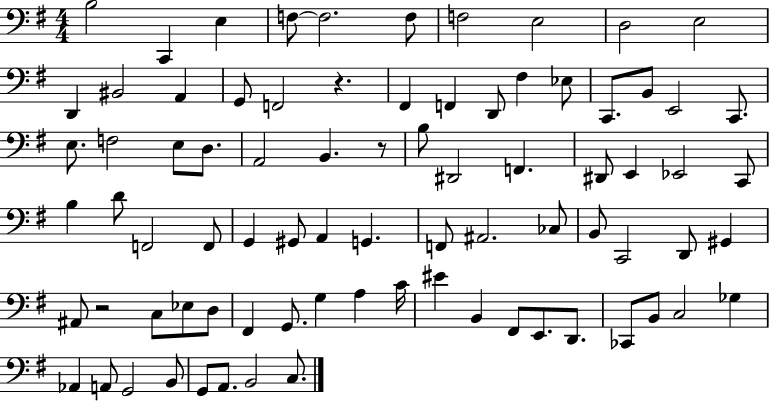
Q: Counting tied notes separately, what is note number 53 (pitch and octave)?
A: A#2